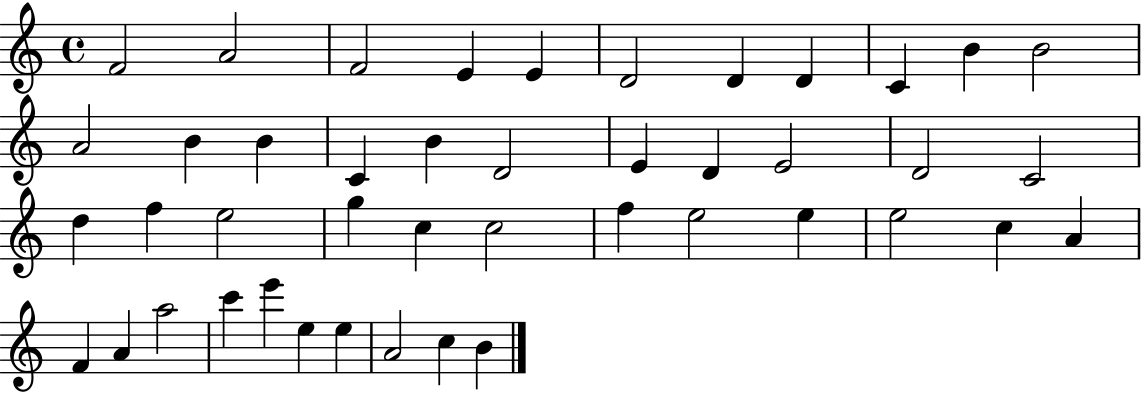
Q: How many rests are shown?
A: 0